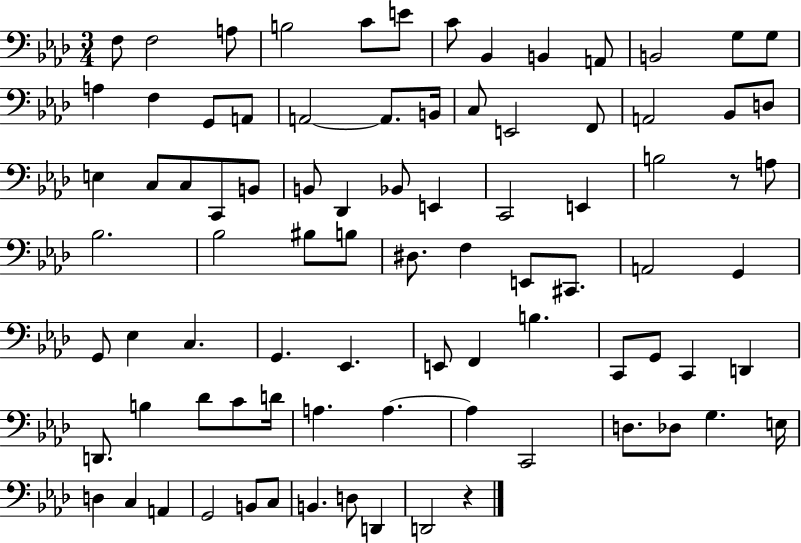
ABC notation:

X:1
T:
M:3/4
L:1/8
K:Ab clef=bass
F, F,4 =A, | =B,4 C =E | C B,,2 =B,,2 =A,, | =B,,4 G, G, |
=A,2 F,2 G,, =A,, | =A,,4- =A,,3/2 =B,,/2 | C, =E,,4 F,, | =A,,4 B,, =D, |
=E,2 C, C, C,, =B,, | =B,, D,,2 _B,, =E,,2 | C,,4 =E,,2 | =B,4 z =A, |
B,6 | B,4 ^B, =B, | ^D,3/2 F,2 =E,, ^C,,3/2 | =A,,4 G,,2 |
G,, E,2 C,3 | G,,3 E,,3 | =E,, F,,2 =B,3 | C,, G,, C,,2 =D,,2 |
=D,,3/2 =B,2 _D C =D/2 | =A,3 =A,3- | =A,2 C,,4 | =D,3/2 _D, G,3 =E,/2 |
=D,2 C,2 =A,,2 | G,,4 =B,, C, | =B,,3 =D, =D,,2 | =D,,4 z2 |]